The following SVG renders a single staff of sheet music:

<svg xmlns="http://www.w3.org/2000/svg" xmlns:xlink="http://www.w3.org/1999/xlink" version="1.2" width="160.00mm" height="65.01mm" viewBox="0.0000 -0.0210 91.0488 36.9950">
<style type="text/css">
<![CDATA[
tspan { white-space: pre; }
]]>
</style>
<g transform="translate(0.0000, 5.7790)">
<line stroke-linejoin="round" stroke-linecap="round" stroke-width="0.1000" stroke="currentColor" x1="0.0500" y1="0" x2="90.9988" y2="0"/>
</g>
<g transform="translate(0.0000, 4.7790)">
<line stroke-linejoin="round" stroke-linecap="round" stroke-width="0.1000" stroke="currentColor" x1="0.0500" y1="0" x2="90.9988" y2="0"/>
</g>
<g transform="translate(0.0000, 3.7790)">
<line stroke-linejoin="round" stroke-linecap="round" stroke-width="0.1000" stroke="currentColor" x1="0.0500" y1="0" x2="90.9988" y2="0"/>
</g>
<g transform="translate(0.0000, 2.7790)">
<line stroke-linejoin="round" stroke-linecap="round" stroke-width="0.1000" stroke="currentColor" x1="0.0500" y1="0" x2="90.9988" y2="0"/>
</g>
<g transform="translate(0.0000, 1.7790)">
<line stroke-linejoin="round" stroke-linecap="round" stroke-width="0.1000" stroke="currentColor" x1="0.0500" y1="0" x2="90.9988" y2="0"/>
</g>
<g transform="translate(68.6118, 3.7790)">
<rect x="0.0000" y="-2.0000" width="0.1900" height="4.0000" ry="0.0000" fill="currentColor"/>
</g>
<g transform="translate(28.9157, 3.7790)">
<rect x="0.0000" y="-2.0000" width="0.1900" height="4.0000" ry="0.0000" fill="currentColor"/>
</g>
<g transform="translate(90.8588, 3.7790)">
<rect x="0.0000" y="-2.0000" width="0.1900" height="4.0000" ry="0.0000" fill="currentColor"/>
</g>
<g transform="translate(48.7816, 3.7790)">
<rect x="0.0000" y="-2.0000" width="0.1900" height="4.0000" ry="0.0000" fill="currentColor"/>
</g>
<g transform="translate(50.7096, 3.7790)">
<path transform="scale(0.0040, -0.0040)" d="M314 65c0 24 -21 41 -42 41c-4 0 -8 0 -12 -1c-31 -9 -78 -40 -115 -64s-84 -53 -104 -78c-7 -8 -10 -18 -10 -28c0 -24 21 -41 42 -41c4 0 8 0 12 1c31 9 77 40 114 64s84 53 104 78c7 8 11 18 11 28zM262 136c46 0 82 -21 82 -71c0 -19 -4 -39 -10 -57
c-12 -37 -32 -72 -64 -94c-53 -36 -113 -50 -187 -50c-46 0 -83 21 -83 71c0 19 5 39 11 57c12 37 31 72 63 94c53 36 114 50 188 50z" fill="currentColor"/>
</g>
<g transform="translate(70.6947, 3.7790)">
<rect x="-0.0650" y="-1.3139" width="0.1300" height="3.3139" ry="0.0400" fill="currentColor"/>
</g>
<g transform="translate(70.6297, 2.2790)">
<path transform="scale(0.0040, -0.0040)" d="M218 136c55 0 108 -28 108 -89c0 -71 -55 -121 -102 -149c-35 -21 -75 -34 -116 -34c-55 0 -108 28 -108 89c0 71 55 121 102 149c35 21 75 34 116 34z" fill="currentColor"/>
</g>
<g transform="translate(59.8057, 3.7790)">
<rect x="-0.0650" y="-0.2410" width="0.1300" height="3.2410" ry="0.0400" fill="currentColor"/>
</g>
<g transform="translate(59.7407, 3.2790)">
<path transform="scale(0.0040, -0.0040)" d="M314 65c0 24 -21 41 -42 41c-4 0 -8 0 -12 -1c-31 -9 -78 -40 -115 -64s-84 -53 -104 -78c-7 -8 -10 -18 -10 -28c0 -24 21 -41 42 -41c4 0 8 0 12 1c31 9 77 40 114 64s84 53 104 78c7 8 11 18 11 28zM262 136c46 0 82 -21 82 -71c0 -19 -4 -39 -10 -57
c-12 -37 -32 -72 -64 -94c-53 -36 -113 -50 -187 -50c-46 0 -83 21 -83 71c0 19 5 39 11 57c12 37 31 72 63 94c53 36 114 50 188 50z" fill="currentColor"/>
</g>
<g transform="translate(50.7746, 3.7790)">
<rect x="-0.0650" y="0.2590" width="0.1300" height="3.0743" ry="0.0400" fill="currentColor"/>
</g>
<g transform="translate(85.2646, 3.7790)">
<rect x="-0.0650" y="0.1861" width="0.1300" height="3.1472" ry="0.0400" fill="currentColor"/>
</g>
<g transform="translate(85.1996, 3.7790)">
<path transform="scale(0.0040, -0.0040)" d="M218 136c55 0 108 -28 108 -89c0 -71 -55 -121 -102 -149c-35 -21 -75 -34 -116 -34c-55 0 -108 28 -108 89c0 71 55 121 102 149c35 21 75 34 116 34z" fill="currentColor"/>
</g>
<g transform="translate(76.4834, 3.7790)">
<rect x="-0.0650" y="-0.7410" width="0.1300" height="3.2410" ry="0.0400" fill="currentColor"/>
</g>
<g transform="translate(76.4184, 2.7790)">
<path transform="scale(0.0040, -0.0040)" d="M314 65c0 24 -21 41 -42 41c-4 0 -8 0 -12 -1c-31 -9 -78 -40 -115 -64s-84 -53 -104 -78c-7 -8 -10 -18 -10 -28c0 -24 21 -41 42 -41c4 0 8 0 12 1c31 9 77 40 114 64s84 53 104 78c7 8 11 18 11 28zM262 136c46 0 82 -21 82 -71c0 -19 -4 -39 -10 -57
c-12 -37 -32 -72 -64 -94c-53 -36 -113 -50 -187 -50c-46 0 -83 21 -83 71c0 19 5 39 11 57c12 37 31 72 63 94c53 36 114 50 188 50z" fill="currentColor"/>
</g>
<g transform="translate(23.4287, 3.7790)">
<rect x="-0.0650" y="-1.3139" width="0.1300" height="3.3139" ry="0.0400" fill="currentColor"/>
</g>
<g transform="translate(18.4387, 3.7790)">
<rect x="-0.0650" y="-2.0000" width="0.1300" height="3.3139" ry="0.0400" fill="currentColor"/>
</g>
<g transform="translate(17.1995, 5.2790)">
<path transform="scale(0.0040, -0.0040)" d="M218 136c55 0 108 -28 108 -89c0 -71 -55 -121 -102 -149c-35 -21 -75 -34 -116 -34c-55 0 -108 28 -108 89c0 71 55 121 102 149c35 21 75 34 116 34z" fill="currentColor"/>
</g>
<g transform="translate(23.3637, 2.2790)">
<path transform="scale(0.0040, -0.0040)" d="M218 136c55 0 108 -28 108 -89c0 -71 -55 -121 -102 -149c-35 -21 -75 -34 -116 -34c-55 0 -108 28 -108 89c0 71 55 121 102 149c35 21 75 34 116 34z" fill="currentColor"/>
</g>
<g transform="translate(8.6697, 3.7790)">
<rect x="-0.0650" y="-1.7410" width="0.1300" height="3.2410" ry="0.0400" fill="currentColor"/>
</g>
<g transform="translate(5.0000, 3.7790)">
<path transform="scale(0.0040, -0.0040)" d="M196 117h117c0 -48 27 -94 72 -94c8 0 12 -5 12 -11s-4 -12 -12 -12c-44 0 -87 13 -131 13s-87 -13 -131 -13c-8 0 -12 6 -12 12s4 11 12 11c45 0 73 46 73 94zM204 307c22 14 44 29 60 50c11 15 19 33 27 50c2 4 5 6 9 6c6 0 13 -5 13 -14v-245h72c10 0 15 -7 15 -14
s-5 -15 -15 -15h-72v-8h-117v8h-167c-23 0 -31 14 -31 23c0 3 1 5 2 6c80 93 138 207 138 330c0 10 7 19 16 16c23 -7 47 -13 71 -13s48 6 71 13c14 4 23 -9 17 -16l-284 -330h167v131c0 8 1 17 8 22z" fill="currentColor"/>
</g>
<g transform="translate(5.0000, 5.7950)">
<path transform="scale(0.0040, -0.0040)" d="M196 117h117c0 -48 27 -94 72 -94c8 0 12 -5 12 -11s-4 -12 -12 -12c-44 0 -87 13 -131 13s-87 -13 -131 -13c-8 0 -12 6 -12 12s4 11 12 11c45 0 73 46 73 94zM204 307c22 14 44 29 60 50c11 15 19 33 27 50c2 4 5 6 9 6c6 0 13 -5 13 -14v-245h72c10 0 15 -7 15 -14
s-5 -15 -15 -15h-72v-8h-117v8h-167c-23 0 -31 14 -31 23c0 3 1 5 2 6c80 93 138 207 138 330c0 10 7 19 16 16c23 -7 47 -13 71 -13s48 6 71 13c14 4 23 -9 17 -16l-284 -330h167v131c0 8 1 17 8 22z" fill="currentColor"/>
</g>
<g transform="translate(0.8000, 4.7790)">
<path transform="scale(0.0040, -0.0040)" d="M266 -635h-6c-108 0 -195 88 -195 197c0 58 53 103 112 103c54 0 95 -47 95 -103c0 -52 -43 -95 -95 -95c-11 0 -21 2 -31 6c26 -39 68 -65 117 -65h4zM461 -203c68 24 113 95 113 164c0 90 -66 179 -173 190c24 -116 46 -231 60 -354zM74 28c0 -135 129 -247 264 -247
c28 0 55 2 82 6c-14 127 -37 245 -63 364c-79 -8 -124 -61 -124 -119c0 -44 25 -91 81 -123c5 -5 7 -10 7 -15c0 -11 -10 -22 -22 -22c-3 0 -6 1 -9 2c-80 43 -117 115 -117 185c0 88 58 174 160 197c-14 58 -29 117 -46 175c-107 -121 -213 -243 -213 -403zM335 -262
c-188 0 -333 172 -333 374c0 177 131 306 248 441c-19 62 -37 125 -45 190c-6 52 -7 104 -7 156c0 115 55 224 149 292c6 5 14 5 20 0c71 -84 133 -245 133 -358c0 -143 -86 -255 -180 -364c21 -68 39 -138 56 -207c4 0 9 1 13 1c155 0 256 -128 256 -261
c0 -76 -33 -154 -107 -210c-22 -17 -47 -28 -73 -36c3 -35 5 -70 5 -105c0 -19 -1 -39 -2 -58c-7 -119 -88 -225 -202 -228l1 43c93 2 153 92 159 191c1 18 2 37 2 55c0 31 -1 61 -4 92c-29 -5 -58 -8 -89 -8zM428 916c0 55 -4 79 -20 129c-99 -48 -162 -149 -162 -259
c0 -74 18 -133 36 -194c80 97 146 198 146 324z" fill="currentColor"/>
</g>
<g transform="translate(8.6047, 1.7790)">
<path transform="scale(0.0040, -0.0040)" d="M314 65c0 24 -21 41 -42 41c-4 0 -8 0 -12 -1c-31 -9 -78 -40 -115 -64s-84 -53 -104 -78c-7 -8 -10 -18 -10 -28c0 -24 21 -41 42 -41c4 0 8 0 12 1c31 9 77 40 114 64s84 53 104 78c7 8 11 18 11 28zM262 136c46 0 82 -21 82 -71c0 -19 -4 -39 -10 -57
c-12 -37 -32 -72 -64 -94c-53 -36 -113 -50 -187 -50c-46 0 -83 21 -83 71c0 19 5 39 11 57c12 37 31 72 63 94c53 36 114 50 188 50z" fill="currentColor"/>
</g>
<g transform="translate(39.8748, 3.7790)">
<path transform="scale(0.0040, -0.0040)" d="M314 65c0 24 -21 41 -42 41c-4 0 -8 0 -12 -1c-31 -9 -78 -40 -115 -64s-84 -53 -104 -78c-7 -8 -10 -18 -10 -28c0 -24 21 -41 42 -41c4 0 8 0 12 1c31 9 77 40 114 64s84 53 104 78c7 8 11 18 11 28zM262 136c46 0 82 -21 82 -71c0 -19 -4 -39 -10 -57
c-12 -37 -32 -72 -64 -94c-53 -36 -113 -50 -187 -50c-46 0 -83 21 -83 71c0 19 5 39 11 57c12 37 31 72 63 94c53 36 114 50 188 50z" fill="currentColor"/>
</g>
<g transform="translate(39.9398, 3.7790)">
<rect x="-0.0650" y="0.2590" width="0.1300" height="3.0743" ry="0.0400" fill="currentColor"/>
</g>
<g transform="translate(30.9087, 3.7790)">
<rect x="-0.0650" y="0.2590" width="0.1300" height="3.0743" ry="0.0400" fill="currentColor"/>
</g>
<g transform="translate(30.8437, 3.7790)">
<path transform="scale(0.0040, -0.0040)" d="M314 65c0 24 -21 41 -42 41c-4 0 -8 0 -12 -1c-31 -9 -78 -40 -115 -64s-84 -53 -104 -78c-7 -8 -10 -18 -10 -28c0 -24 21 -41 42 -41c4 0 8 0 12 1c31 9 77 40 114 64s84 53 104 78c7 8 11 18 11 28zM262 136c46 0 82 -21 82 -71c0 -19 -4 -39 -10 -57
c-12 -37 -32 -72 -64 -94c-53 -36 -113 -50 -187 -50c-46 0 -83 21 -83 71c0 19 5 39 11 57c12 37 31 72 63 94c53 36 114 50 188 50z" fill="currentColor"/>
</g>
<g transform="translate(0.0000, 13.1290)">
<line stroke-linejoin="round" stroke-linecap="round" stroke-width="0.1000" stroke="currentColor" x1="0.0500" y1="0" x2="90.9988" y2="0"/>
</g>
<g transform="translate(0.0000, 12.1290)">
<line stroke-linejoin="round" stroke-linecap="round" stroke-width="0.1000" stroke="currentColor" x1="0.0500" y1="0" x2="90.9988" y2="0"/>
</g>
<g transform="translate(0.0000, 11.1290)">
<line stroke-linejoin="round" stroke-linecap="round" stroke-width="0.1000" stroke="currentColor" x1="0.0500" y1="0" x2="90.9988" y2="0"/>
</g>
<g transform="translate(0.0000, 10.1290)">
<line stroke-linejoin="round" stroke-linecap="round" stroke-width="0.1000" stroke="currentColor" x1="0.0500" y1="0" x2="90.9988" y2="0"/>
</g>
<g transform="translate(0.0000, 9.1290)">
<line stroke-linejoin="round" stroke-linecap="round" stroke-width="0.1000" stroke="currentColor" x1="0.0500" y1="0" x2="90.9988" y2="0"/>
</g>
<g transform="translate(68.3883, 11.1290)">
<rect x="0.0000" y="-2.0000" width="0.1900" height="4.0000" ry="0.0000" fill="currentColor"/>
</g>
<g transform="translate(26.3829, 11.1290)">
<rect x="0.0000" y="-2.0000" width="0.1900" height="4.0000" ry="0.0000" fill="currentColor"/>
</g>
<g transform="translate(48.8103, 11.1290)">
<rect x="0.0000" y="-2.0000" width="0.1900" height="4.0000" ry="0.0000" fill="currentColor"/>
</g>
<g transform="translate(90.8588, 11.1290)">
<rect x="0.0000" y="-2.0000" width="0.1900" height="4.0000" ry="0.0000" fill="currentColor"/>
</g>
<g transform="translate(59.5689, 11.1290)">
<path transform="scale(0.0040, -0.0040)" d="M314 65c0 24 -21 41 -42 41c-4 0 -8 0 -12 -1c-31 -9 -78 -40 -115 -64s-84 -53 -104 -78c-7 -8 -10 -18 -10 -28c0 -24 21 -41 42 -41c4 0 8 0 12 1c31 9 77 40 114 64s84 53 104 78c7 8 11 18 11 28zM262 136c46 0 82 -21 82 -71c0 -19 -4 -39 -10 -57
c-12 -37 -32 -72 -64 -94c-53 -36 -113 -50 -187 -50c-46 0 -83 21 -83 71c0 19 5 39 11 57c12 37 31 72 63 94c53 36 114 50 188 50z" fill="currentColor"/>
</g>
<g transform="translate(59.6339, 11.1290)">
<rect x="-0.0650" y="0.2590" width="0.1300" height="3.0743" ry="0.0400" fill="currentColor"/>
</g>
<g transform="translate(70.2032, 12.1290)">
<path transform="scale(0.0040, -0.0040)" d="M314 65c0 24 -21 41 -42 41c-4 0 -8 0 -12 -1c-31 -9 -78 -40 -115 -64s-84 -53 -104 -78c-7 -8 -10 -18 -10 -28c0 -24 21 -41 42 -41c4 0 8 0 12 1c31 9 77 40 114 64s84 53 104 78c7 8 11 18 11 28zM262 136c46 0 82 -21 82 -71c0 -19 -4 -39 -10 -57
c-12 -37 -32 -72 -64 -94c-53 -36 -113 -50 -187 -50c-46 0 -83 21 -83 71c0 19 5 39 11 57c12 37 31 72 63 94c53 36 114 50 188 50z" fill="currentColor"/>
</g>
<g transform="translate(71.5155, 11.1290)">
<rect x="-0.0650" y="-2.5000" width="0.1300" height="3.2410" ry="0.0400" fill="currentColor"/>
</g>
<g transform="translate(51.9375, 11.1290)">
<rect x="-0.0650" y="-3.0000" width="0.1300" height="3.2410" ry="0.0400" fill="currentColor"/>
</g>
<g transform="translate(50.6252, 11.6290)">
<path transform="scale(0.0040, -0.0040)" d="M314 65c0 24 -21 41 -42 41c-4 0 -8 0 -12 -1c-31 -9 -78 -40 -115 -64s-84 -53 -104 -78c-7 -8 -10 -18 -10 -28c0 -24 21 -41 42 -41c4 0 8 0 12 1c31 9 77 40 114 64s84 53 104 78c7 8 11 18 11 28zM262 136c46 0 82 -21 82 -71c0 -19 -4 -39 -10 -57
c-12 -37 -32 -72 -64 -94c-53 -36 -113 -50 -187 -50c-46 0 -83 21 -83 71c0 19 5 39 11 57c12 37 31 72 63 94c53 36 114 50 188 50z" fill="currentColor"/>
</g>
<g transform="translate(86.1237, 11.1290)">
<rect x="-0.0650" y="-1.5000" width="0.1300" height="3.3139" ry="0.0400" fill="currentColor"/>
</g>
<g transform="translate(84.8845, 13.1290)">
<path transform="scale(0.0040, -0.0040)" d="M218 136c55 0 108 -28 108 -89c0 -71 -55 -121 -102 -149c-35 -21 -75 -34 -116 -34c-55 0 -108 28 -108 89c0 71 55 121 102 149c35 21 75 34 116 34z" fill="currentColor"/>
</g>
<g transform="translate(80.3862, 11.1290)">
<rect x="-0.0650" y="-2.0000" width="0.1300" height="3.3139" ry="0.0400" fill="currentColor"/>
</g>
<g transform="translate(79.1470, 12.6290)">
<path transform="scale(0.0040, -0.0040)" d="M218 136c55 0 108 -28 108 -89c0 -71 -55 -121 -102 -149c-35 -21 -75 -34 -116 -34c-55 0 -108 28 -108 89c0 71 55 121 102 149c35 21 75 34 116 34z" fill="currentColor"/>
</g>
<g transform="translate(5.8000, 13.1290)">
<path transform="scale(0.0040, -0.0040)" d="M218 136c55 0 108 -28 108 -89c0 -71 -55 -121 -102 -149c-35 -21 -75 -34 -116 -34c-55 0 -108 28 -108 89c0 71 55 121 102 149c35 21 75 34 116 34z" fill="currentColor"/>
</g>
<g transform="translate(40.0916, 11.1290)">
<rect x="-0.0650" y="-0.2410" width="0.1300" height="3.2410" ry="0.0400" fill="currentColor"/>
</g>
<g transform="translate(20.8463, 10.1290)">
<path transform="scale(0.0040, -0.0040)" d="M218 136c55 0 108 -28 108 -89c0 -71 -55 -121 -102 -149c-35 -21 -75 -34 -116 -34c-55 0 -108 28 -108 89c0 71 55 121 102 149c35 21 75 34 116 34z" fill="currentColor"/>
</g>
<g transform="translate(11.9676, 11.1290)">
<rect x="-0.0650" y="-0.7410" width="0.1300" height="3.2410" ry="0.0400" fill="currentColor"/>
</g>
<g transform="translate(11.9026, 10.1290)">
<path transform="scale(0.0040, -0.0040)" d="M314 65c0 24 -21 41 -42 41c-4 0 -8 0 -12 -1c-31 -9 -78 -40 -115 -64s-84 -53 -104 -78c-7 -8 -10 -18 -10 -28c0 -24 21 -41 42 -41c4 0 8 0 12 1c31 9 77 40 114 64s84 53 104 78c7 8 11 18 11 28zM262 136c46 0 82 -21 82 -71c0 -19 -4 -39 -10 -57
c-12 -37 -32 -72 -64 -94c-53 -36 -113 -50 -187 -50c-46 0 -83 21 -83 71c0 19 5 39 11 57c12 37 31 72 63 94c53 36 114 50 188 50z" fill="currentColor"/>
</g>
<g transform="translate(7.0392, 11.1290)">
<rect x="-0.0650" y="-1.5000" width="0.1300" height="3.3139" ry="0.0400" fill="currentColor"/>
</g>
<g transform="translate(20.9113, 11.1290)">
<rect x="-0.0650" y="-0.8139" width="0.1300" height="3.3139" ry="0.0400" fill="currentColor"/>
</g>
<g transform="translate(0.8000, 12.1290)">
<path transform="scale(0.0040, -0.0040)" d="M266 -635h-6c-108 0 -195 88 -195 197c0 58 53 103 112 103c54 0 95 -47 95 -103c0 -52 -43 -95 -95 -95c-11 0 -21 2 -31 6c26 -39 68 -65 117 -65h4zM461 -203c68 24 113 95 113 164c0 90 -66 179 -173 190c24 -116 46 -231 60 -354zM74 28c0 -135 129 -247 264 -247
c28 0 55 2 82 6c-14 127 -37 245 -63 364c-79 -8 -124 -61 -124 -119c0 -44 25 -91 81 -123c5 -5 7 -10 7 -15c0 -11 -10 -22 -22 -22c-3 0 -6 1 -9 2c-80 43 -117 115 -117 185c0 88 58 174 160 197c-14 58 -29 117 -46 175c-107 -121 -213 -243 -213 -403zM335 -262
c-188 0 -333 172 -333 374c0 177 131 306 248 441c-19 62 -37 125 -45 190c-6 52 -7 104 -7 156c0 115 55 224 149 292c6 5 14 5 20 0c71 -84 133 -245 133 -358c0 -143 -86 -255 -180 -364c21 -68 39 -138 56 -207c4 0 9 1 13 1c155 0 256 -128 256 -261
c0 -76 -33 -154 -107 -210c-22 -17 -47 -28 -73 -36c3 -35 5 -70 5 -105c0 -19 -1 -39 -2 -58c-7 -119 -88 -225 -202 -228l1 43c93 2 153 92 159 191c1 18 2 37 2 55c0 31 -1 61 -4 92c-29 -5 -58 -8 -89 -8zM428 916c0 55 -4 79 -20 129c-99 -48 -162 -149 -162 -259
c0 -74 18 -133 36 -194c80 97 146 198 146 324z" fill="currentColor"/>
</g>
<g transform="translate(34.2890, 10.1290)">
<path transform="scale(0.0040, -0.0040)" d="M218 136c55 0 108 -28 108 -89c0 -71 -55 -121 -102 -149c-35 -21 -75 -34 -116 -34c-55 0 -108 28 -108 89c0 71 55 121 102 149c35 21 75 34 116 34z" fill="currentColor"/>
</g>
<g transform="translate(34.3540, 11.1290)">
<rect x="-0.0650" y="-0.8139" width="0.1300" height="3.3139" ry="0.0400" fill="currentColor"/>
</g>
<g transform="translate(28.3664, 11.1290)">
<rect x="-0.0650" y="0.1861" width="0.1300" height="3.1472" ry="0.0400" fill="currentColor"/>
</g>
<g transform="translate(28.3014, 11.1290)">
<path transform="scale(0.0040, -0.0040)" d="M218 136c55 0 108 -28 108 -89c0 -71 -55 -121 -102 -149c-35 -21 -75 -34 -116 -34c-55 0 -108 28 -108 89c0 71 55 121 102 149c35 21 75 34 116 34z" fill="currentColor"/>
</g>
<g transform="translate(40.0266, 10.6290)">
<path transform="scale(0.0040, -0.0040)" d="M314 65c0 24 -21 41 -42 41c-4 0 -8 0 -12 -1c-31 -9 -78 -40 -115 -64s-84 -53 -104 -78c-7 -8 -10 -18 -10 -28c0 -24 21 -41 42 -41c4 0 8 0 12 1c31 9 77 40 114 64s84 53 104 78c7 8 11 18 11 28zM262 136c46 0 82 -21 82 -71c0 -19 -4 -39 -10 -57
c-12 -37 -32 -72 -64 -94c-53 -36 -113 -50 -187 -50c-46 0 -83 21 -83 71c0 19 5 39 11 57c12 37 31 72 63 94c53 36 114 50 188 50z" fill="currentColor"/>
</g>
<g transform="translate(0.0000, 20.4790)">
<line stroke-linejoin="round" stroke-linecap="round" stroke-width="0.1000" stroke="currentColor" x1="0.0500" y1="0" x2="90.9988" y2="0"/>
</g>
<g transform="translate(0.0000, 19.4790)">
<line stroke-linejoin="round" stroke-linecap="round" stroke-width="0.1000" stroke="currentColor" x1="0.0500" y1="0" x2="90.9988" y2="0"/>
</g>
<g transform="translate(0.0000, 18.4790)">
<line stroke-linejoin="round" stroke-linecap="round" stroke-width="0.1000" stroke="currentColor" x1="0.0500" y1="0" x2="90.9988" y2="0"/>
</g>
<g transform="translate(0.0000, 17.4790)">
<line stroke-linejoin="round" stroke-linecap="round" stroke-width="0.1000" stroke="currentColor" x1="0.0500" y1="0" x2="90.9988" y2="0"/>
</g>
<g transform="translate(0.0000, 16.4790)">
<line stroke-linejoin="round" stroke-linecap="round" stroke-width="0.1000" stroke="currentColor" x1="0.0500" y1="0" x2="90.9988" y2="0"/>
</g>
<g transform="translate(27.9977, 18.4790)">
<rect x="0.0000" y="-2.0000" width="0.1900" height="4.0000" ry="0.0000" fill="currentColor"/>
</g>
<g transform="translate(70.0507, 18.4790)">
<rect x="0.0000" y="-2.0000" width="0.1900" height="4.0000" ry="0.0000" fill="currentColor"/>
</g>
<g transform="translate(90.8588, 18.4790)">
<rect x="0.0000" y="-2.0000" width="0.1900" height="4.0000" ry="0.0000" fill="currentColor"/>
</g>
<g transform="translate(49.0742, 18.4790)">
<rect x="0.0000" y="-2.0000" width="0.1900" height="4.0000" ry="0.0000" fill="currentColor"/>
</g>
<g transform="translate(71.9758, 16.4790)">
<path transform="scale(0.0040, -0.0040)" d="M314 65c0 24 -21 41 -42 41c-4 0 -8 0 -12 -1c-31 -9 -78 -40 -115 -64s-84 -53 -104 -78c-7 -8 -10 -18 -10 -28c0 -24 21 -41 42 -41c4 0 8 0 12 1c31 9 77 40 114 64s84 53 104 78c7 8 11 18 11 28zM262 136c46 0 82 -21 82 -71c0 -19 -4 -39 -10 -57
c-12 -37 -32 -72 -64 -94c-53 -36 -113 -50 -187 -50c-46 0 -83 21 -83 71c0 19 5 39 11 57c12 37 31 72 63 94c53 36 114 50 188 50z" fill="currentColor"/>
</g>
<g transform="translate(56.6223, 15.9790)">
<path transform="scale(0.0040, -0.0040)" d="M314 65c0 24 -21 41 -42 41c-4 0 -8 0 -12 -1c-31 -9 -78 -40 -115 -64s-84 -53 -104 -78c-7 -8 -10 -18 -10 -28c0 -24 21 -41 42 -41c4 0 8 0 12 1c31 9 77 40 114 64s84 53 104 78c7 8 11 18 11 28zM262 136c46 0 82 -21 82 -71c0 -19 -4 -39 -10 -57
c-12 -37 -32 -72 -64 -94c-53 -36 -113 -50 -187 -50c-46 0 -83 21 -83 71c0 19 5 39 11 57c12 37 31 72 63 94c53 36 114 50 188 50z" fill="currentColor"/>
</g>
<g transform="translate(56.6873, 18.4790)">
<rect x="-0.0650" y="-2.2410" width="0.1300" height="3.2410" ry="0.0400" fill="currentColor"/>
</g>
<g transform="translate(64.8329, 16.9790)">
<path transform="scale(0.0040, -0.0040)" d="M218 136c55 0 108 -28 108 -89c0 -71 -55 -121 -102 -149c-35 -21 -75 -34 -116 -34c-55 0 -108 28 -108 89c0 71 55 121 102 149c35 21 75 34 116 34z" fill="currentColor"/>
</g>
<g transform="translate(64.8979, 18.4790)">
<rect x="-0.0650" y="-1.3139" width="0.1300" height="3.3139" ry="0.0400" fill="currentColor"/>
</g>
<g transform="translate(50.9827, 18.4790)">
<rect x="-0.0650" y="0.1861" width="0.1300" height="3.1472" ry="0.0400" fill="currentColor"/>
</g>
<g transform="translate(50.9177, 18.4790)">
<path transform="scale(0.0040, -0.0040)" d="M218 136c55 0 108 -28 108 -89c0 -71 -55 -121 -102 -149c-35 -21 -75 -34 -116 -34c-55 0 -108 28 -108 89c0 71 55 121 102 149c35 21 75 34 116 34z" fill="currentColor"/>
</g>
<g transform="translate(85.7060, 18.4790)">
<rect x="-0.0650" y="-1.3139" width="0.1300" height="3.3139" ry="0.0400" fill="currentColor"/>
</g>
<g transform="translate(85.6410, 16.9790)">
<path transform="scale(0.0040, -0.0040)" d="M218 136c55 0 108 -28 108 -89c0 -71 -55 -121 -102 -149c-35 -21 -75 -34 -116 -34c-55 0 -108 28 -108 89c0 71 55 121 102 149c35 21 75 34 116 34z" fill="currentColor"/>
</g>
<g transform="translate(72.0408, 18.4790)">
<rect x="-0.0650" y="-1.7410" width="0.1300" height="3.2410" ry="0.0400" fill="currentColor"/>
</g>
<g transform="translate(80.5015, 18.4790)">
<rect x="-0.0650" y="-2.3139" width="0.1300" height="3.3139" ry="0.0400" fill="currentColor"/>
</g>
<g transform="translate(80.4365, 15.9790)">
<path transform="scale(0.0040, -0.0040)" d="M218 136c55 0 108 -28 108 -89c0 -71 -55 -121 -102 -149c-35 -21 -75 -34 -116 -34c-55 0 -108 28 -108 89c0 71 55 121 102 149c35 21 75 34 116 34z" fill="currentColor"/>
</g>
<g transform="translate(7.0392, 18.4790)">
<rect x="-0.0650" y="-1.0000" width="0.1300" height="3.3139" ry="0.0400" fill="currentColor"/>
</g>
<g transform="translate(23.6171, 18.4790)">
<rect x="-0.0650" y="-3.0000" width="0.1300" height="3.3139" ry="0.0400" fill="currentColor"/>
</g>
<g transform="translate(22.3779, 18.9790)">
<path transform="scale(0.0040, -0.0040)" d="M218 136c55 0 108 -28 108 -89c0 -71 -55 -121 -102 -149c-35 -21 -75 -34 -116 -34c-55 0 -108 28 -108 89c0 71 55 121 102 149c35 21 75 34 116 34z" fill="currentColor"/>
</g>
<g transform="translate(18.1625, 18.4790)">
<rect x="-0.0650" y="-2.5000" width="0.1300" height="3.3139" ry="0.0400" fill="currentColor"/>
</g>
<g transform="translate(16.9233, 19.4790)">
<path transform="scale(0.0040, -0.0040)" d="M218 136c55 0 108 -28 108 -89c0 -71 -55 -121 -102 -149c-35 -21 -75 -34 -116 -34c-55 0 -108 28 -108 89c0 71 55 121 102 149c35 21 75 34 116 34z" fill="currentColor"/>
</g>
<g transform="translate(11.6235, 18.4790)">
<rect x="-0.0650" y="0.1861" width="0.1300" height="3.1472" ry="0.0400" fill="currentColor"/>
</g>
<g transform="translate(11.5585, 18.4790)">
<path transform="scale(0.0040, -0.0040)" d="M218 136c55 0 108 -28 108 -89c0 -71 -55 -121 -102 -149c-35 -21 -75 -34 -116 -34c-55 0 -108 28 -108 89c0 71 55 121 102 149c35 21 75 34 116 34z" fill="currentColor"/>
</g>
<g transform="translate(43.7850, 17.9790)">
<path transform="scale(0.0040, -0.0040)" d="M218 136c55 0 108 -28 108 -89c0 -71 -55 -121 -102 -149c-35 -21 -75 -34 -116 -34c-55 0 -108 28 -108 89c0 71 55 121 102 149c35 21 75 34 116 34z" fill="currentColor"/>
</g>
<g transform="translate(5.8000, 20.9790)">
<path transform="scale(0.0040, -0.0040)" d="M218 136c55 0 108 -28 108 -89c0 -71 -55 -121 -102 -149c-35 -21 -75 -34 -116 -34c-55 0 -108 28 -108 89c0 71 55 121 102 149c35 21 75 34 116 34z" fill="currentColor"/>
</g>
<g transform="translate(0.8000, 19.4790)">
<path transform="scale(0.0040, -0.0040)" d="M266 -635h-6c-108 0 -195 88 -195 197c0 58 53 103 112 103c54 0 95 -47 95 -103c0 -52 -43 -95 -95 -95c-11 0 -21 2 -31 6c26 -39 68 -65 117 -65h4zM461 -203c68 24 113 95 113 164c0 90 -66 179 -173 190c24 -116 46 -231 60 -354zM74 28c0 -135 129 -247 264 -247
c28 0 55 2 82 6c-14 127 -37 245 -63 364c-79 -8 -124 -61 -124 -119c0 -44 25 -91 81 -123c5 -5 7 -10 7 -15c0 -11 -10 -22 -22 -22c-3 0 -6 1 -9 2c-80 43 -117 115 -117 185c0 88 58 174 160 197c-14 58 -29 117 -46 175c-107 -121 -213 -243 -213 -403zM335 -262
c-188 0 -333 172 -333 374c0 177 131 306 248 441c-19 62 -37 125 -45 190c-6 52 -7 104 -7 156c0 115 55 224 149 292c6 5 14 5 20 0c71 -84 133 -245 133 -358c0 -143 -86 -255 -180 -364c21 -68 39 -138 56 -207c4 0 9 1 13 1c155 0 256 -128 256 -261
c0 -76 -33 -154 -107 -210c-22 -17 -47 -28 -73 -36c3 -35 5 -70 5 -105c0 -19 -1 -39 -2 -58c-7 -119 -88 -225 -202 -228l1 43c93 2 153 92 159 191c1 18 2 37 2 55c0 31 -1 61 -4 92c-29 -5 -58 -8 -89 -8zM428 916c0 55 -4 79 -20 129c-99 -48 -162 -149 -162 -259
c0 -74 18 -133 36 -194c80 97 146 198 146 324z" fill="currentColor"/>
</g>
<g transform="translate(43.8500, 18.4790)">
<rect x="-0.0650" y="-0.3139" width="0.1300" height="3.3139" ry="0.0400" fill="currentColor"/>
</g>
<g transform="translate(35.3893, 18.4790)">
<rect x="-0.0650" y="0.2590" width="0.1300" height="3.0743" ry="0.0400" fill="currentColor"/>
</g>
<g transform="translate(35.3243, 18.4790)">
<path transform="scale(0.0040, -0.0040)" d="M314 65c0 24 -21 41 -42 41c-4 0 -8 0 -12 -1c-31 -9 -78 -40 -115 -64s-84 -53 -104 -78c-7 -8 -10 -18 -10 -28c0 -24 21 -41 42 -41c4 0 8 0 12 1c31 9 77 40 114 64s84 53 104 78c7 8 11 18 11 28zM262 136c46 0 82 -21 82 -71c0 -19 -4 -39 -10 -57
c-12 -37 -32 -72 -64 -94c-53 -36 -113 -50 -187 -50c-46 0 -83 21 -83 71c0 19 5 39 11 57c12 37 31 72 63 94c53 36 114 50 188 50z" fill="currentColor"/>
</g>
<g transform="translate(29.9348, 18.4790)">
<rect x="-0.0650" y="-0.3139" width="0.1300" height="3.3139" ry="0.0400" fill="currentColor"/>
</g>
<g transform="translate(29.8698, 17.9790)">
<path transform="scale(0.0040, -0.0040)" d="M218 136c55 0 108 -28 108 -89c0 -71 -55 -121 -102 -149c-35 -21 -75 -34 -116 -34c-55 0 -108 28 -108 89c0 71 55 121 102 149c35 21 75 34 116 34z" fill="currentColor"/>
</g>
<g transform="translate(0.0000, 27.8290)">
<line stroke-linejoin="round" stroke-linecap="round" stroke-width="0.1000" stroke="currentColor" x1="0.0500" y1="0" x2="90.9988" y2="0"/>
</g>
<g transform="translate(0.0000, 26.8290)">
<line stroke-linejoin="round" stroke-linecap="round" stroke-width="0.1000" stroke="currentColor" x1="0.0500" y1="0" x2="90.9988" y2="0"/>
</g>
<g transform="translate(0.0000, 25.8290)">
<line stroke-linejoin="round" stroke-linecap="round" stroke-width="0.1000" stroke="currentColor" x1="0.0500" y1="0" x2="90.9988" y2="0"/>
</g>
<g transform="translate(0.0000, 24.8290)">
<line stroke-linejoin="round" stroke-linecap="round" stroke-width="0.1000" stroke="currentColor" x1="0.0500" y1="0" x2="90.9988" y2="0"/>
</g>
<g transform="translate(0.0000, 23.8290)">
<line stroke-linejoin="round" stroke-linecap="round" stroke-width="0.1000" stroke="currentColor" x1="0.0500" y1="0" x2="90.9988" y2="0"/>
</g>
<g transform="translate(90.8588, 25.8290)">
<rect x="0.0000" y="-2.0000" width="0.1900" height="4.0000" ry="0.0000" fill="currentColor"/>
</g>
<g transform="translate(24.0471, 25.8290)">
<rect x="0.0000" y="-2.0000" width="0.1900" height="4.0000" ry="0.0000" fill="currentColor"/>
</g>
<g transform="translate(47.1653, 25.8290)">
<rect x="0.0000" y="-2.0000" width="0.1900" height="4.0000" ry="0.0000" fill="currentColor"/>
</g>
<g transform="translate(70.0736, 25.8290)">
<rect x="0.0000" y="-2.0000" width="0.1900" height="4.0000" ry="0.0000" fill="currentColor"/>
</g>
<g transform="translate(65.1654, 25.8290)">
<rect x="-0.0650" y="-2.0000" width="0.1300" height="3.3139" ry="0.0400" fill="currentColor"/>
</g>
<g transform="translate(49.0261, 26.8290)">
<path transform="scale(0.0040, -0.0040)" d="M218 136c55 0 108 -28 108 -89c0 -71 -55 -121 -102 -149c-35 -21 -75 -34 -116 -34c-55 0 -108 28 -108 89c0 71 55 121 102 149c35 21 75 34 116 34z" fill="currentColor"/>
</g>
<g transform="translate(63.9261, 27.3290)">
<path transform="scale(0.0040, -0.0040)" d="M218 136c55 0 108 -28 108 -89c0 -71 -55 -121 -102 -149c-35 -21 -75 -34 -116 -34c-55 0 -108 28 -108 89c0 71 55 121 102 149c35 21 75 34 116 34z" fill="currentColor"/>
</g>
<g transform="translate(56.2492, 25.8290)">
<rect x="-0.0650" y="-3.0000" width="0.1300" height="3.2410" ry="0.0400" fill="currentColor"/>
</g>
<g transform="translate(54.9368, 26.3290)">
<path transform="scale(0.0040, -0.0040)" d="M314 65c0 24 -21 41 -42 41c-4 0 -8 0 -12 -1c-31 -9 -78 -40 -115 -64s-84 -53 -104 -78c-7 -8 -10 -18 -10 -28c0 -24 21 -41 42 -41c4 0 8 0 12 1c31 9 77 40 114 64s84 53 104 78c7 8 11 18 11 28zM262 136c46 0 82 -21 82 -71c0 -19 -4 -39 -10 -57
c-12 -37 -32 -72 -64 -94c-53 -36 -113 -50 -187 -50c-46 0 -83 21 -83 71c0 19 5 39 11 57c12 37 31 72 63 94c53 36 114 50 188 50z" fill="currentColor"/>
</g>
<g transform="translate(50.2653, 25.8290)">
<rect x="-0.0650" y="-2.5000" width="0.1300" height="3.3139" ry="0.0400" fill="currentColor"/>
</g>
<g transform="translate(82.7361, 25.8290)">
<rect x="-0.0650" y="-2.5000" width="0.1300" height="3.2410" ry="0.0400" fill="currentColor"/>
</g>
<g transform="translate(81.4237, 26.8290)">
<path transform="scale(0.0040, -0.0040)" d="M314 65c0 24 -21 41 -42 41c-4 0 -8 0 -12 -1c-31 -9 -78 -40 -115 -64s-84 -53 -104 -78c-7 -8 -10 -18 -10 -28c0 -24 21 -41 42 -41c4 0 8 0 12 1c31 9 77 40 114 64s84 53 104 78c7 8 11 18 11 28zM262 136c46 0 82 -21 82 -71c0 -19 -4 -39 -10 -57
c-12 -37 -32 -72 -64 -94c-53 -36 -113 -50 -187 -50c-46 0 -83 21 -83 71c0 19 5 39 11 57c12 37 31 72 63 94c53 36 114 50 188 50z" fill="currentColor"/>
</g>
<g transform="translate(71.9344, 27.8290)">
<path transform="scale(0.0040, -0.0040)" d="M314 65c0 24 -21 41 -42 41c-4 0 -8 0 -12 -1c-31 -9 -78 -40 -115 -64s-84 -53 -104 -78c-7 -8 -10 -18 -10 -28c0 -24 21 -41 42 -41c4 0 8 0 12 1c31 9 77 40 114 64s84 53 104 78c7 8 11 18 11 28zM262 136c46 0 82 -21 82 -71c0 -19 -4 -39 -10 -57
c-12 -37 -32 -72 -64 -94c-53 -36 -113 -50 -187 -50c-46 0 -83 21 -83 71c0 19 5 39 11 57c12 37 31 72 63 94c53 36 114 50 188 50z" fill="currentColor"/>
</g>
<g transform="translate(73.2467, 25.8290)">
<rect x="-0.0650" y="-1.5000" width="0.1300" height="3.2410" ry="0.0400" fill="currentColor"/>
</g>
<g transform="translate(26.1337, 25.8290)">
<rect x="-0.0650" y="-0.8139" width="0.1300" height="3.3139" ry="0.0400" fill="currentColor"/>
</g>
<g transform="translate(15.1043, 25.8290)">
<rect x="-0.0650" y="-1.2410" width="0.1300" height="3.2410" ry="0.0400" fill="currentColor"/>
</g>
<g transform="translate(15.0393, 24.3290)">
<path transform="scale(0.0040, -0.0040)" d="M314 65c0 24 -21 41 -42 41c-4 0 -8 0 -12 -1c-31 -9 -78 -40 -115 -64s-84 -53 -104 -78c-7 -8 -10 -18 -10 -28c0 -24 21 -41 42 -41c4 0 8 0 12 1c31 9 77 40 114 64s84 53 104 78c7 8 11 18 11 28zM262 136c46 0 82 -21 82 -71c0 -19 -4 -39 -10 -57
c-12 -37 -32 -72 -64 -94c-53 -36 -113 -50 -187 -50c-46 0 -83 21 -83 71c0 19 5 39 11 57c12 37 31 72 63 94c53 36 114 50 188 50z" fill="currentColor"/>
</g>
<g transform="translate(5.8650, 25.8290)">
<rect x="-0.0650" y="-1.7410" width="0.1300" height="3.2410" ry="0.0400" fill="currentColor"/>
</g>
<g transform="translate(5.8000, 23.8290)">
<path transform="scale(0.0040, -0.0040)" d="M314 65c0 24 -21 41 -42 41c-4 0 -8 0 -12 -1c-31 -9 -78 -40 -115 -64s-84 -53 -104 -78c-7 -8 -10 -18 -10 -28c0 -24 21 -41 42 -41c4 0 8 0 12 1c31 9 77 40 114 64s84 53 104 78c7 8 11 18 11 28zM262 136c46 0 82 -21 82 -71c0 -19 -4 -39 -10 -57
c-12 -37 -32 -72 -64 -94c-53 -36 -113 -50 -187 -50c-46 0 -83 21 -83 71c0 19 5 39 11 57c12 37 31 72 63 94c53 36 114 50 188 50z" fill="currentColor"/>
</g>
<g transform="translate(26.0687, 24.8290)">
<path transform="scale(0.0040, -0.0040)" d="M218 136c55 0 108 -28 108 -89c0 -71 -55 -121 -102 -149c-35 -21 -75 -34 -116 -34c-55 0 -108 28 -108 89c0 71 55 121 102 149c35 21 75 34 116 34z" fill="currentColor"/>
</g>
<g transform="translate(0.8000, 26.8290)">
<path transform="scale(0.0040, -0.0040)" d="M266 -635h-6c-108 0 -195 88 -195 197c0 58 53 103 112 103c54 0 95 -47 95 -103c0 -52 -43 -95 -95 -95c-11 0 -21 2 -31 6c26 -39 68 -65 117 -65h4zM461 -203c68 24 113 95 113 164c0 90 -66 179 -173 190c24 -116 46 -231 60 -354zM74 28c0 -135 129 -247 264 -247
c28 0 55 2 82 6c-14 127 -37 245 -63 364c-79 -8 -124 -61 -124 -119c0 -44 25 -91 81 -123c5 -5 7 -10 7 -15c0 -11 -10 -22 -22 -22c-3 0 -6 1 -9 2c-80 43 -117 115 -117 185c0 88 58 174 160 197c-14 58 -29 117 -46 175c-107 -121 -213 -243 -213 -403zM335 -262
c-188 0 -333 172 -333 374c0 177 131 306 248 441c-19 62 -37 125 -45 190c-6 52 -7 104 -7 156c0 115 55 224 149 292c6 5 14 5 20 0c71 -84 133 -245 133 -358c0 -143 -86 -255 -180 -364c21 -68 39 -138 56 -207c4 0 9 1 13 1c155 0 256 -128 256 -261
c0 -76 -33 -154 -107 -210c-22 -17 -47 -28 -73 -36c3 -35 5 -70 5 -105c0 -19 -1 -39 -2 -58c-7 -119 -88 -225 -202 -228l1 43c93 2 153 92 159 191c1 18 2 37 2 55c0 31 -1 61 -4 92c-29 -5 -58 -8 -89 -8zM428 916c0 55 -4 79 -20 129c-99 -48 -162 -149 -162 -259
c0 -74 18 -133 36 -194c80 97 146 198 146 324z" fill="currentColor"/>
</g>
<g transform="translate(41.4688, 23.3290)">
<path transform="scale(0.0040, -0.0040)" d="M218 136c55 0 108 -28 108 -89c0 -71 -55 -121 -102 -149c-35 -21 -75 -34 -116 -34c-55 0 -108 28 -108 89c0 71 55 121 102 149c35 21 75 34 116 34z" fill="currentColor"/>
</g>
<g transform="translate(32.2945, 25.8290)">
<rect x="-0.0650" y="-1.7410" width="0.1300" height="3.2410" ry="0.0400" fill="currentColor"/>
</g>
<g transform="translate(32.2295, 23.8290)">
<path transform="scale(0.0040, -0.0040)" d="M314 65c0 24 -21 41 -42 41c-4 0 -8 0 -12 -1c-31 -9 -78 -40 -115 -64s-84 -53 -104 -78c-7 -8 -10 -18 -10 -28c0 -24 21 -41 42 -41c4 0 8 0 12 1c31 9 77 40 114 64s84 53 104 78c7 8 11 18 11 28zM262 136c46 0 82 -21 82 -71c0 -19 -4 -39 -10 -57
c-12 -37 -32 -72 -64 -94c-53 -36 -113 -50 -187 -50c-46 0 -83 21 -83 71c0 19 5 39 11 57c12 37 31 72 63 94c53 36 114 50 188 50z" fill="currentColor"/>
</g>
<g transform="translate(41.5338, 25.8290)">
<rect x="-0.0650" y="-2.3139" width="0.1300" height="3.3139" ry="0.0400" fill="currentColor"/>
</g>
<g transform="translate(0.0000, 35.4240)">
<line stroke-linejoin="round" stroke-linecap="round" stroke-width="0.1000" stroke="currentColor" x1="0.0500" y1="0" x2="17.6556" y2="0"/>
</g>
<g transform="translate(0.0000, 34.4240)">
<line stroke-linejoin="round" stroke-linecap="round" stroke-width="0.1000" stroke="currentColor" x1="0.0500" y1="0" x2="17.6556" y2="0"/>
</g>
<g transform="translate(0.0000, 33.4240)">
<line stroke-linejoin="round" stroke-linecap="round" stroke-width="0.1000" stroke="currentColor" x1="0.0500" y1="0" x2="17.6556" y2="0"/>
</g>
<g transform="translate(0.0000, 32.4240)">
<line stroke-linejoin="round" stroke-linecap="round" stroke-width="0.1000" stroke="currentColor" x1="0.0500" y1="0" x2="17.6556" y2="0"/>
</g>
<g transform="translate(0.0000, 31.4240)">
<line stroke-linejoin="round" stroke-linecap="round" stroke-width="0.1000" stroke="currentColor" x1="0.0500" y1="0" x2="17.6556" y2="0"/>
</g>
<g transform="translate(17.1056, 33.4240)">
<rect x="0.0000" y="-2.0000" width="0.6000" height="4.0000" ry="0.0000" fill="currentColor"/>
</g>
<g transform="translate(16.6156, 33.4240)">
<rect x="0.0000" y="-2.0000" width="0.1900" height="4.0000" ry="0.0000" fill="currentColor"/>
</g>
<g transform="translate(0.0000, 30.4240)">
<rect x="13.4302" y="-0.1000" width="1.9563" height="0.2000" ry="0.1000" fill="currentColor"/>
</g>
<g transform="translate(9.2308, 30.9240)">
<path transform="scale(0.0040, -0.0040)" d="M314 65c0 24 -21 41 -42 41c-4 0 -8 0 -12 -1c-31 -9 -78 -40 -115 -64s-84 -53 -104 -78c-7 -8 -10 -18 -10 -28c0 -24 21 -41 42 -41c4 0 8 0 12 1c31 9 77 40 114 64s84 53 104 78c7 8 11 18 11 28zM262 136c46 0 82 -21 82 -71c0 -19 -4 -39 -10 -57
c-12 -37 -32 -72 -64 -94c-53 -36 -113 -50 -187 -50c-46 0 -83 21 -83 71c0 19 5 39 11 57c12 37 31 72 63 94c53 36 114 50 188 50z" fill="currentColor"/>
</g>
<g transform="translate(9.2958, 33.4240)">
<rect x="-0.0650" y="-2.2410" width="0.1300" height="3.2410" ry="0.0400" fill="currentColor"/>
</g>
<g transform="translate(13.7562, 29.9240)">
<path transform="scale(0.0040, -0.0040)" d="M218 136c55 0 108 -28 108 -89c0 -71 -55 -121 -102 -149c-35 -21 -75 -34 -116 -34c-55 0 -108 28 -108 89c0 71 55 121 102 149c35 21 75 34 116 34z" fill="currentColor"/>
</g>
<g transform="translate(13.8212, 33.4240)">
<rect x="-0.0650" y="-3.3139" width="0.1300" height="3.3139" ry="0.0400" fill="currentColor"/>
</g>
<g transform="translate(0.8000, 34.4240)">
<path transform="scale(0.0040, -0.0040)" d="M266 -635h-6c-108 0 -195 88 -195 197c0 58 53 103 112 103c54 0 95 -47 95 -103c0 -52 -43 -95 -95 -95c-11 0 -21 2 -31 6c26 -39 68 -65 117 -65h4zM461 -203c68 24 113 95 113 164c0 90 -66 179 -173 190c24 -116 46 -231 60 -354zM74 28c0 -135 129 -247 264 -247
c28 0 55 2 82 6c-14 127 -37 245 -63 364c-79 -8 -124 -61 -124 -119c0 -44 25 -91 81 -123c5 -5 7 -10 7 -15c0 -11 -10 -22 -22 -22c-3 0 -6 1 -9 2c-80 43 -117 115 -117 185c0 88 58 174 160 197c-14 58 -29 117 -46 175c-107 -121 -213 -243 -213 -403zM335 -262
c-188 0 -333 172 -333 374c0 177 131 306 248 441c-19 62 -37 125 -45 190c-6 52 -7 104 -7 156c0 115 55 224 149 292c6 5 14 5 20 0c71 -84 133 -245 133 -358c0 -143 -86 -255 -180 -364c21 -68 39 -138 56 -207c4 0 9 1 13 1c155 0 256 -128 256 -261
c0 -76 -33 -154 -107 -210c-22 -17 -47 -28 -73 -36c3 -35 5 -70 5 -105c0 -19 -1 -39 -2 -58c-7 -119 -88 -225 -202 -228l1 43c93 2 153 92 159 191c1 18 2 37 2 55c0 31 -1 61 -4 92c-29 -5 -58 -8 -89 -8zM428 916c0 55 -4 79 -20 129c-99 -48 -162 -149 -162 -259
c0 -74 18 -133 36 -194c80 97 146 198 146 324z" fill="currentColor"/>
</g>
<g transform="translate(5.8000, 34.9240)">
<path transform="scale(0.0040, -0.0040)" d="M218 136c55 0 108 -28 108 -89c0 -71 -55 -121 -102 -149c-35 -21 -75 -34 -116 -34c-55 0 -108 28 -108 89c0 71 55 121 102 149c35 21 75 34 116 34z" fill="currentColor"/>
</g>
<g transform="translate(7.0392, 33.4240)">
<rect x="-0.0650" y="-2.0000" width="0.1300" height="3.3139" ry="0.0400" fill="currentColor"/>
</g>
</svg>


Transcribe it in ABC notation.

X:1
T:
M:4/4
L:1/8
K:C
f4 F2 e2 | B4 B4 | B4 c4 | e2 d4 B2 |
E2 d4 d2 | B2 d2 c4 | A4 B4 | G4 F2 E2 |
D2 B2 G2 A2 | c2 B4 c2 | B2 g4 e2 | f4 g2 e2 |
f4 e4 | d2 f4 g2 | G2 A4 F2 | E4 G4 |
F2 g4 b2 |]